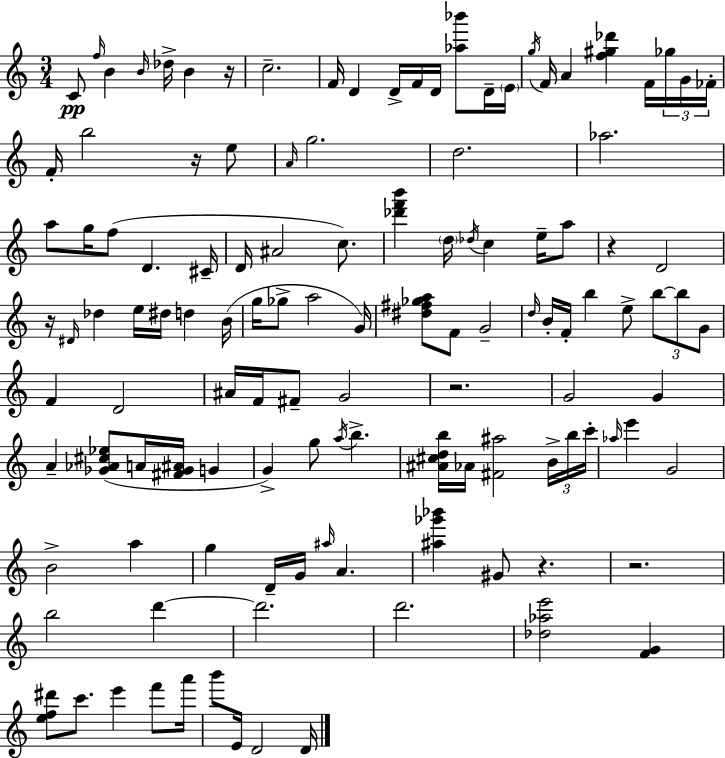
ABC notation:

X:1
T:
M:3/4
L:1/8
K:C
!pp!C {f/2} B2 {B/2} !accent!_d/2 B2 z/2 | !tenuto!c6 | F/2 D2 !accent!D/2 F/2 D/2 [_a_b'] !tenuto!D/2 E/2 | {/g/2} F/2 A2 [f^g_d']2 F/2 (3_g/2 =G/2 ._F/2 |
.F/2 b4 z/2 e | {A/2} g6 | d6 | _a6 |
a g/2 (f D3 !tenuto!^C/2 | D/2 ^A4 c3/2) | [_d'f'b']2 =d/2 {/_d/2} c2 !tenuto!e/2 a | z2 D4 |
z/2 {^D/2} _d2 e/2 ^d/2 =d2 (B/2 | g/2 !accent!_g a4 =G/2) | [^d^f_ga] =F !tenuto!=G4 | {d/2} .B/2 .F/2 b2 !accent!e (3b- b G |
F2 D4 | ^A/2 F/2 !tenuto!^F G4 | z6 | G4 G2 |
!tenuto!A2 ([_G_A^c_e] =A/2 [^F_G^A]/2 =G2 | !accent!G2) g {/a/2} !accent!b3 | [^A^cdb]/2 _A/2 [^F^a]4 (3!accent!B/2 b/2 .=c'/2 | {_a/2} e'2 G4 |
!accent!B4 a2 | g2 !tenuto!D/2 G/2 {^a/2} =A3 | [^a_g'_b']2 ^G z3 | z6 |
b4 d'2- | d'6 | d'6 | [_d_ae']4 [FG]2 |
[ef^d'] c'3/2 e'2 f' a'/2 | b' E/2 D4 D/2 |]